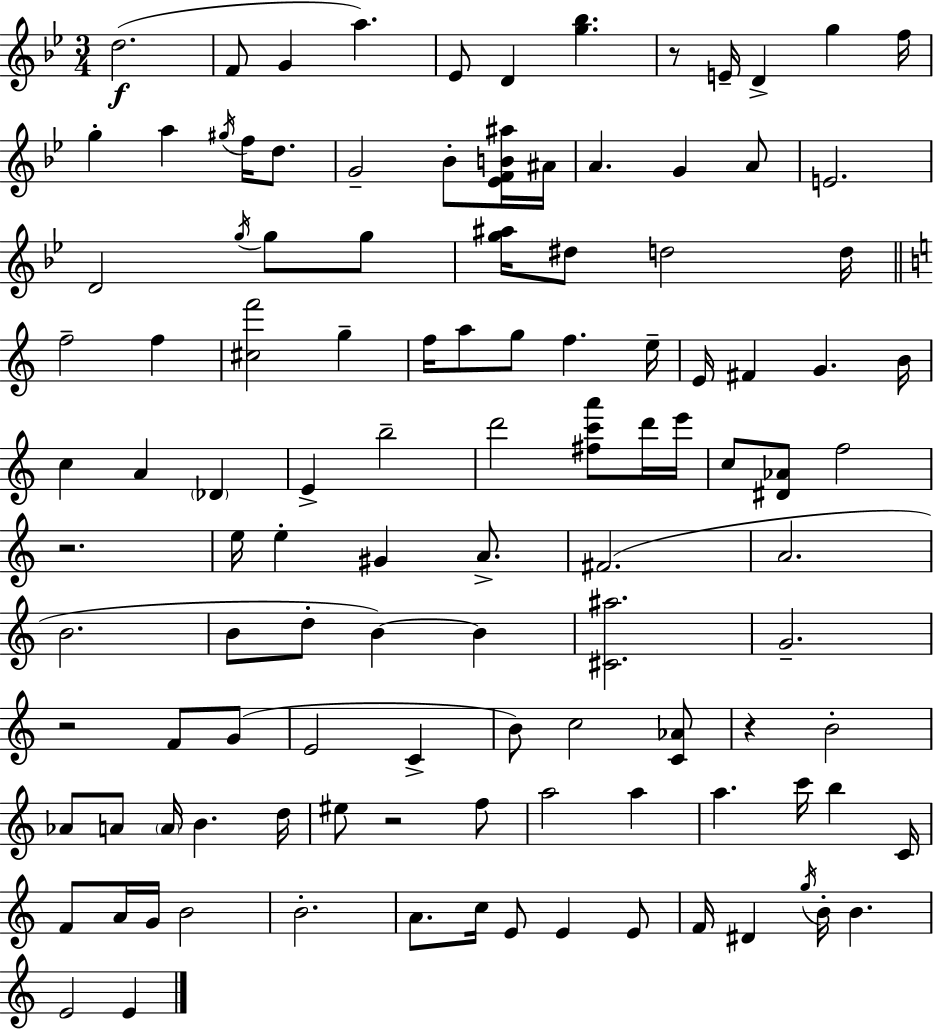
D5/h. F4/e G4/q A5/q. Eb4/e D4/q [G5,Bb5]/q. R/e E4/s D4/q G5/q F5/s G5/q A5/q {G#5/s} F5/s D5/e. G4/h Bb4/e [Eb4,F4,B4,A#5]/s A#4/s A4/q. G4/q A4/e E4/h. D4/h {G5/s} G5/e G5/e [G5,A#5]/s D#5/e D5/h D5/s F5/h F5/q [C#5,F6]/h G5/q F5/s A5/e G5/e F5/q. E5/s E4/s F#4/q G4/q. B4/s C5/q A4/q Db4/q E4/q B5/h D6/h [F#5,C6,A6]/e D6/s E6/s C5/e [D#4,Ab4]/e F5/h R/h. E5/s E5/q G#4/q A4/e. F#4/h. A4/h. B4/h. B4/e D5/e B4/q B4/q [C#4,A#5]/h. G4/h. R/h F4/e G4/e E4/h C4/q B4/e C5/h [C4,Ab4]/e R/q B4/h Ab4/e A4/e A4/s B4/q. D5/s E#5/e R/h F5/e A5/h A5/q A5/q. C6/s B5/q C4/s F4/e A4/s G4/s B4/h B4/h. A4/e. C5/s E4/e E4/q E4/e F4/s D#4/q {G5/s} B4/s B4/q. E4/h E4/q